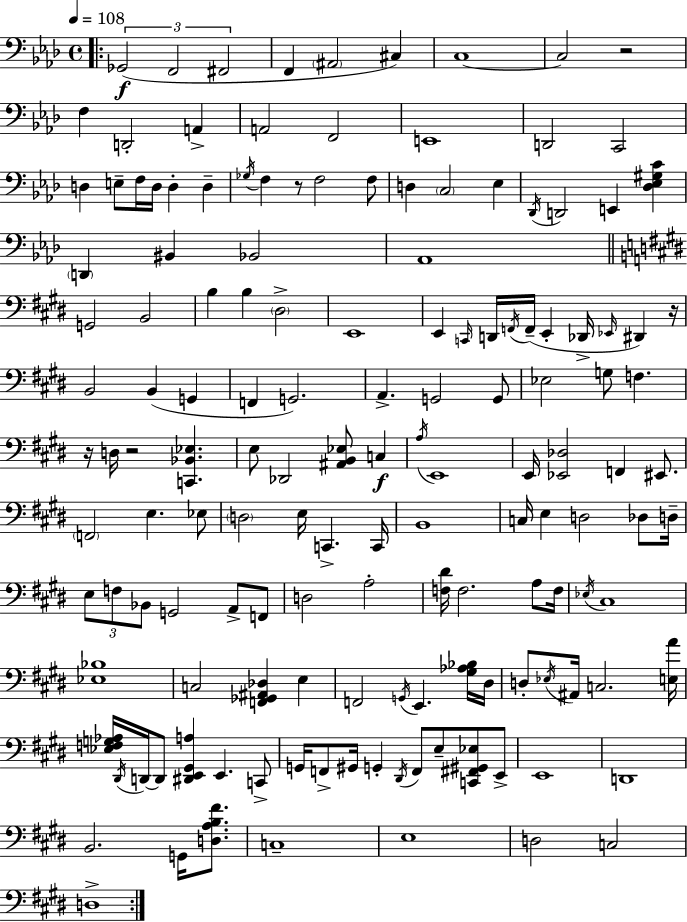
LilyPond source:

{
  \clef bass
  \time 4/4
  \defaultTimeSignature
  \key f \minor
  \tempo 4 = 108
  \repeat volta 2 { \bar ".|:" \tuplet 3/2 { ges,2(\f f,2 fis,2 } | f,4 \parenthesize ais,2 cis4) | c1~ | c2 r2 | \break f4 d,2-. a,4-> | a,2 f,2 | e,1 | d,2 c,2 | \break d4 e8-- f16 d16 d4-. d4-- | \acciaccatura { ges16 } f4 r8 f2 f8 | d4 \parenthesize c2 ees4 | \acciaccatura { des,16 } d,2 e,4 <des ees gis c'>4 | \break \parenthesize d,4 bis,4 bes,2 | aes,1 | \bar "||" \break \key e \major g,2 b,2 | b4 b4 \parenthesize dis2-> | e,1 | e,4 \grace { c,16 } d,16 \acciaccatura { f,16 }( f,16-- e,4-. des,16-> \grace { ees,16 }) dis,4 r16 | \break b,2 b,4( g,4 | f,4 g,2.) | a,4.-> g,2 g,8 | ees2 g8 f4. | \break r16 d16 r2 <c, bes, ees>4. | e8 des,2 <ais, b, ees>8 c4\f | \acciaccatura { a16 } e,1 | e,16 <ees, des>2 f,4 eis,8. | \break \parenthesize f,2 e4. ees8 | \parenthesize d2 e16 c,4.-> c,16 | b,1 | c16 e4 d2 des8 d16-- | \break \tuplet 3/2 { e8 f8 bes,8 } g,2 a,8-> f,8 | d2 a2-. | <f dis'>16 f2. a8 f16 | \acciaccatura { ees16 } cis1 | \break <ees bes>1 | c2 <f, ges, ais, des>4 e4 | f,2 \acciaccatura { g,16 } e,4. <gis aes bes>16 dis16 | d8-. \acciaccatura { ees16 } ais,16 c2. <e a'>16 | \break <ees f g aes>16 \acciaccatura { dis,16 } d,16~ d,8 <dis, e, gis, a>4 e,4. c,8-> | g,16 f,8-> gis,16 g,4-. \acciaccatura { dis,16 } f,8 e8-- <c, fis, gis, ees>8 e,8-> | e,1 | d,1 | \break b,2. g,16 <d a b fis'>8. | c1-- | e1 | d2 c2 | \break d1-> | }
}